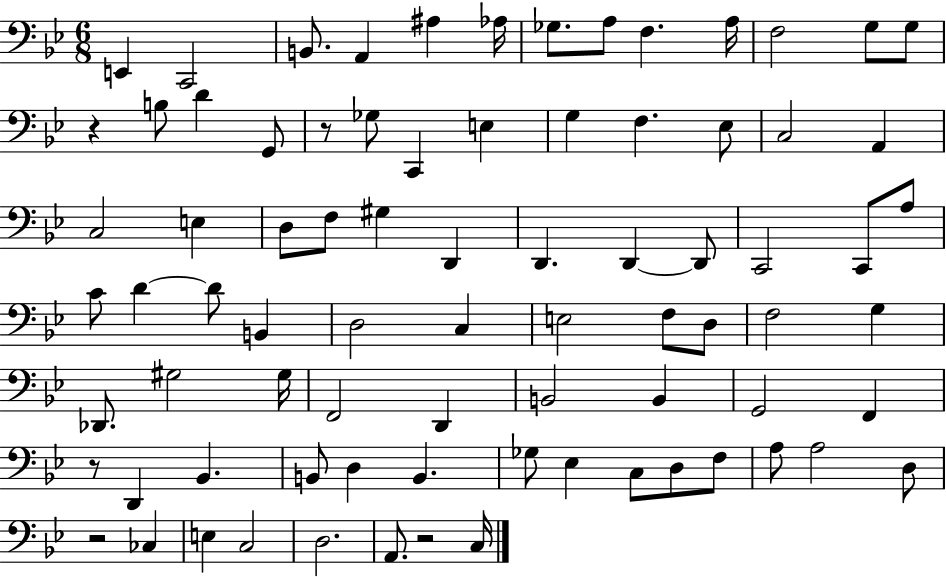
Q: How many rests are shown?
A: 5